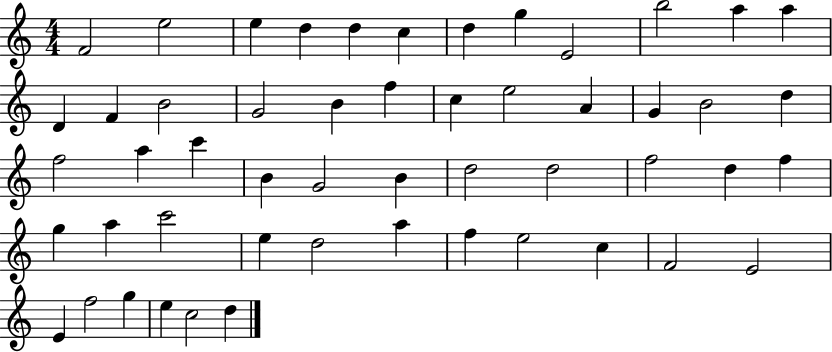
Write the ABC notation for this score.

X:1
T:
M:4/4
L:1/8
K:C
F4 e4 | e2 d2 d2 c2 | d2 g2 E4 | b4 a2 a2 |
D2 F2 B4 | G4 B2 f2 | c2 e4 A2 | G2 B4 d2 |
f4 a2 c'2 | B2 G4 B2 | d4 d4 | f4 d2 f2 |
g2 a2 c'4 | e2 d4 a2 | f2 e4 c2 | F4 E4 |
E2 f4 g2 | e2 c4 d2 |]